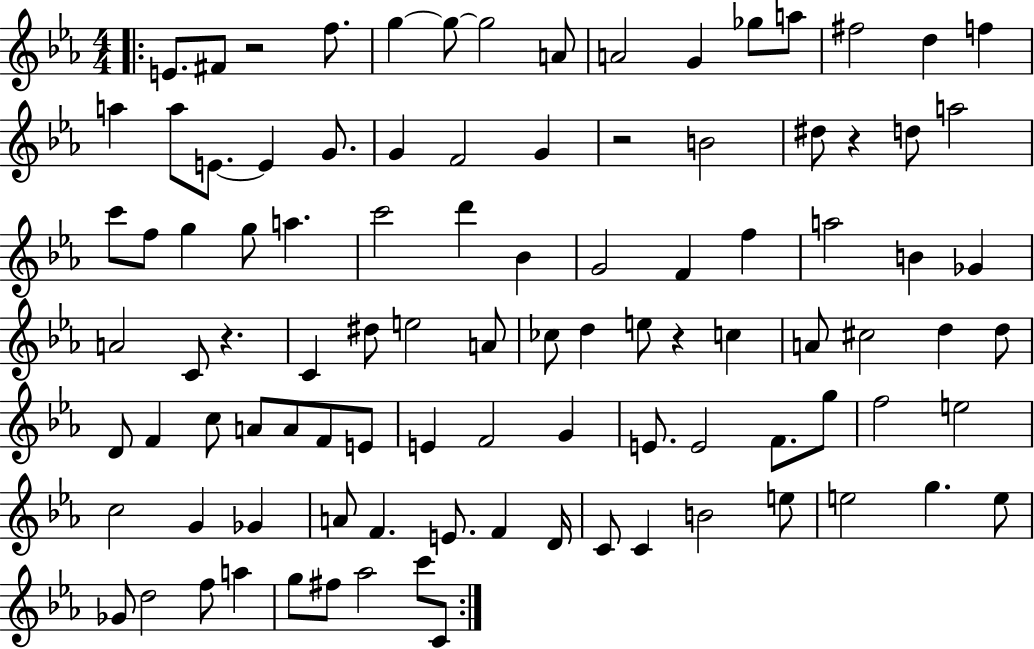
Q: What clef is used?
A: treble